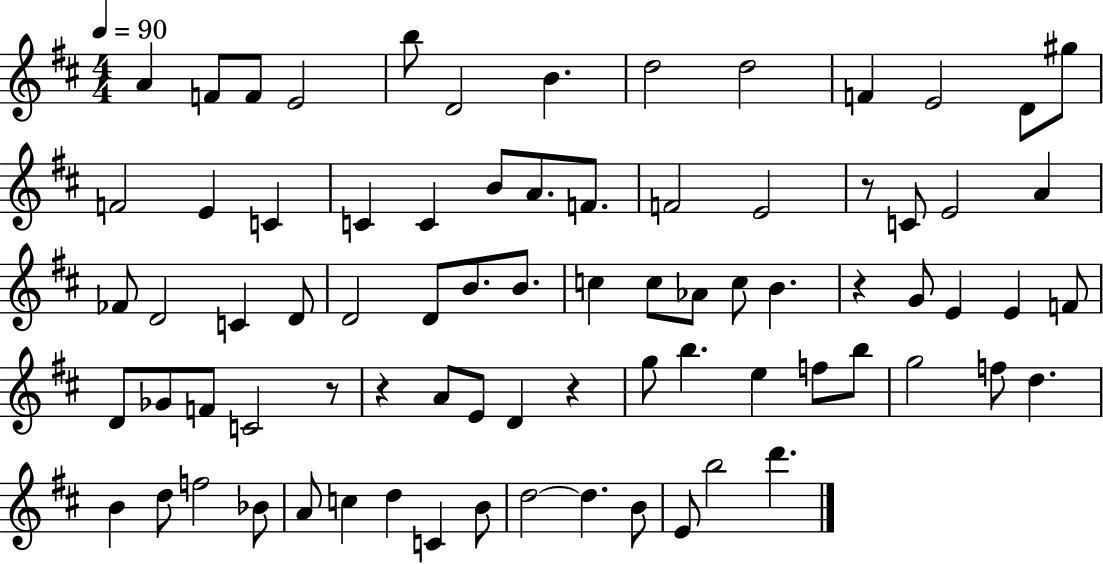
{
  \clef treble
  \numericTimeSignature
  \time 4/4
  \key d \major
  \tempo 4 = 90
  a'4 f'8 f'8 e'2 | b''8 d'2 b'4. | d''2 d''2 | f'4 e'2 d'8 gis''8 | \break f'2 e'4 c'4 | c'4 c'4 b'8 a'8. f'8. | f'2 e'2 | r8 c'8 e'2 a'4 | \break fes'8 d'2 c'4 d'8 | d'2 d'8 b'8. b'8. | c''4 c''8 aes'8 c''8 b'4. | r4 g'8 e'4 e'4 f'8 | \break d'8 ges'8 f'8 c'2 r8 | r4 a'8 e'8 d'4 r4 | g''8 b''4. e''4 f''8 b''8 | g''2 f''8 d''4. | \break b'4 d''8 f''2 bes'8 | a'8 c''4 d''4 c'4 b'8 | d''2~ d''4. b'8 | e'8 b''2 d'''4. | \break \bar "|."
}